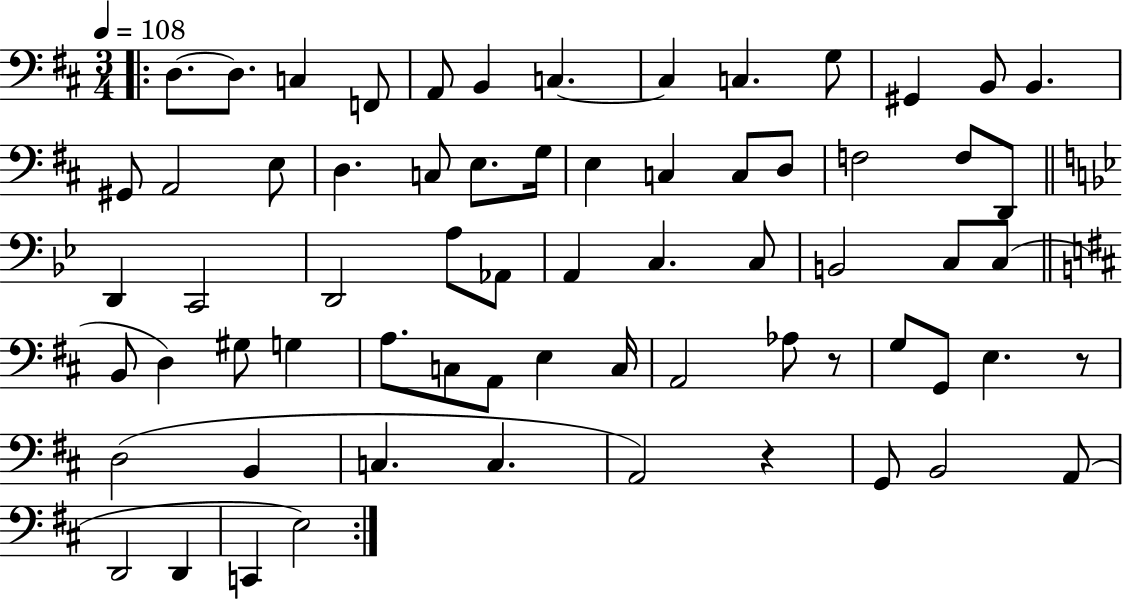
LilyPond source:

{
  \clef bass
  \numericTimeSignature
  \time 3/4
  \key d \major
  \tempo 4 = 108
  \repeat volta 2 { \bar ".|:" d8.~ d8. c4 f,8 | a,8 b,4 c4.~ | c4 c4. g8 | gis,4 b,8 b,4. | \break gis,8 a,2 e8 | d4. c8 e8. g16 | e4 c4 c8 d8 | f2 f8 d,8 | \break \bar "||" \break \key bes \major d,4 c,2 | d,2 a8 aes,8 | a,4 c4. c8 | b,2 c8 c8( | \break \bar "||" \break \key d \major b,8 d4) gis8 g4 | a8. c8 a,8 e4 c16 | a,2 aes8 r8 | g8 g,8 e4. r8 | \break d2( b,4 | c4. c4. | a,2) r4 | g,8 b,2 a,8( | \break d,2 d,4 | c,4 e2) | }
}